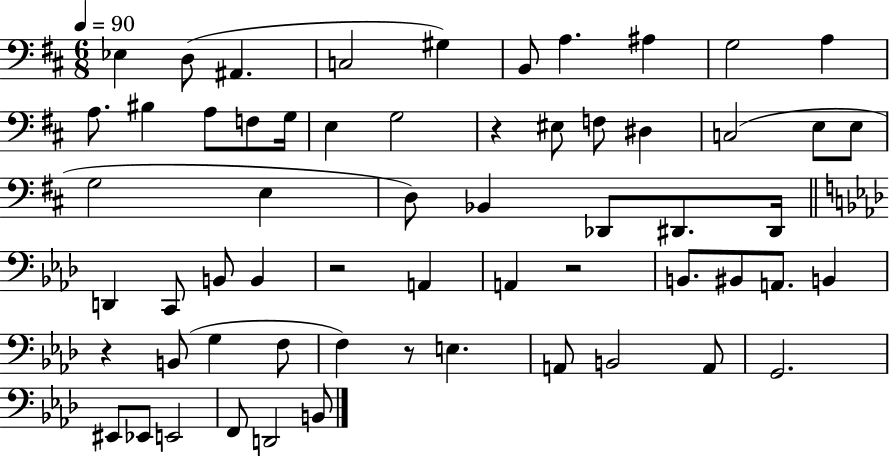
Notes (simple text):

Eb3/q D3/e A#2/q. C3/h G#3/q B2/e A3/q. A#3/q G3/h A3/q A3/e. B#3/q A3/e F3/e G3/s E3/q G3/h R/q E#3/e F3/e D#3/q C3/h E3/e E3/e G3/h E3/q D3/e Bb2/q Db2/e D#2/e. D#2/s D2/q C2/e B2/e B2/q R/h A2/q A2/q R/h B2/e. B#2/e A2/e. B2/q R/q B2/e G3/q F3/e F3/q R/e E3/q. A2/e B2/h A2/e G2/h. E#2/e Eb2/e E2/h F2/e D2/h B2/e